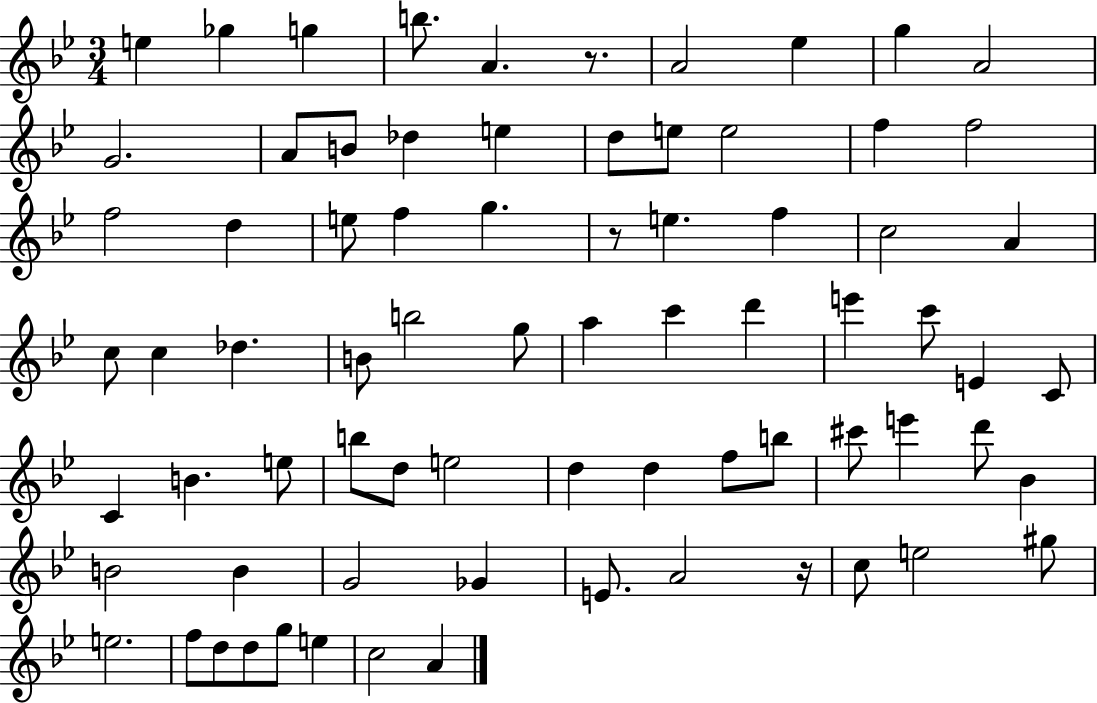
{
  \clef treble
  \numericTimeSignature
  \time 3/4
  \key bes \major
  e''4 ges''4 g''4 | b''8. a'4. r8. | a'2 ees''4 | g''4 a'2 | \break g'2. | a'8 b'8 des''4 e''4 | d''8 e''8 e''2 | f''4 f''2 | \break f''2 d''4 | e''8 f''4 g''4. | r8 e''4. f''4 | c''2 a'4 | \break c''8 c''4 des''4. | b'8 b''2 g''8 | a''4 c'''4 d'''4 | e'''4 c'''8 e'4 c'8 | \break c'4 b'4. e''8 | b''8 d''8 e''2 | d''4 d''4 f''8 b''8 | cis'''8 e'''4 d'''8 bes'4 | \break b'2 b'4 | g'2 ges'4 | e'8. a'2 r16 | c''8 e''2 gis''8 | \break e''2. | f''8 d''8 d''8 g''8 e''4 | c''2 a'4 | \bar "|."
}